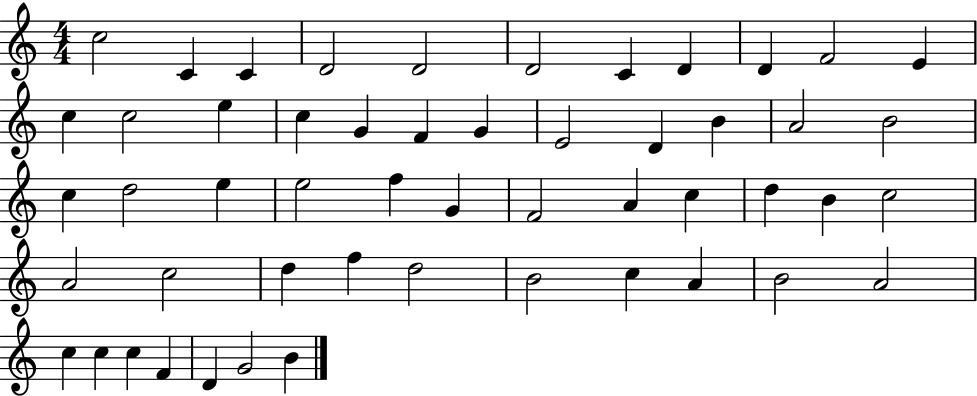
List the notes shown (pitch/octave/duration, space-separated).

C5/h C4/q C4/q D4/h D4/h D4/h C4/q D4/q D4/q F4/h E4/q C5/q C5/h E5/q C5/q G4/q F4/q G4/q E4/h D4/q B4/q A4/h B4/h C5/q D5/h E5/q E5/h F5/q G4/q F4/h A4/q C5/q D5/q B4/q C5/h A4/h C5/h D5/q F5/q D5/h B4/h C5/q A4/q B4/h A4/h C5/q C5/q C5/q F4/q D4/q G4/h B4/q